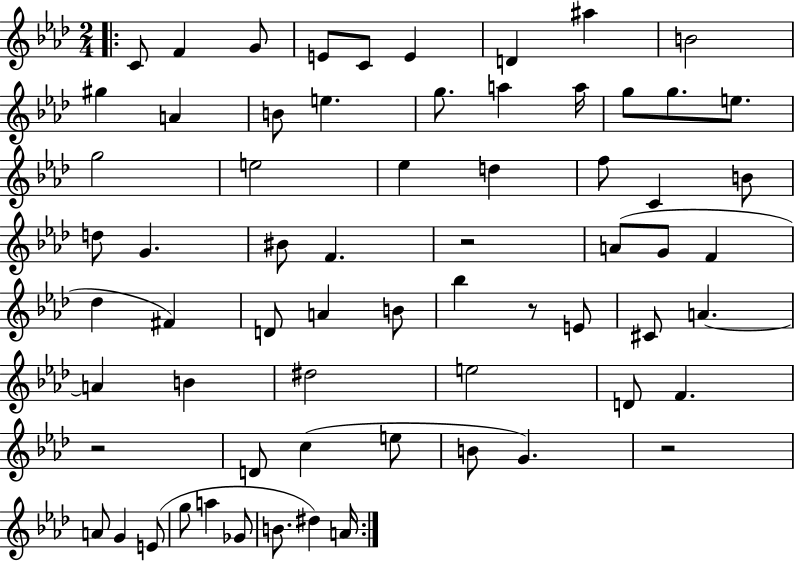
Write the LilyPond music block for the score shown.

{
  \clef treble
  \numericTimeSignature
  \time 2/4
  \key aes \major
  \repeat volta 2 { \bar ".|:" c'8 f'4 g'8 | e'8 c'8 e'4 | d'4 ais''4 | b'2 | \break gis''4 a'4 | b'8 e''4. | g''8. a''4 a''16 | g''8 g''8. e''8. | \break g''2 | e''2 | ees''4 d''4 | f''8 c'4 b'8 | \break d''8 g'4. | bis'8 f'4. | r2 | a'8( g'8 f'4 | \break des''4 fis'4) | d'8 a'4 b'8 | bes''4 r8 e'8 | cis'8 a'4.~ | \break a'4 b'4 | dis''2 | e''2 | d'8 f'4. | \break r2 | d'8 c''4( e''8 | b'8 g'4.) | r2 | \break a'8 g'4 e'8( | g''8 a''4 ges'8 | b'8. dis''4) a'16 | }
}